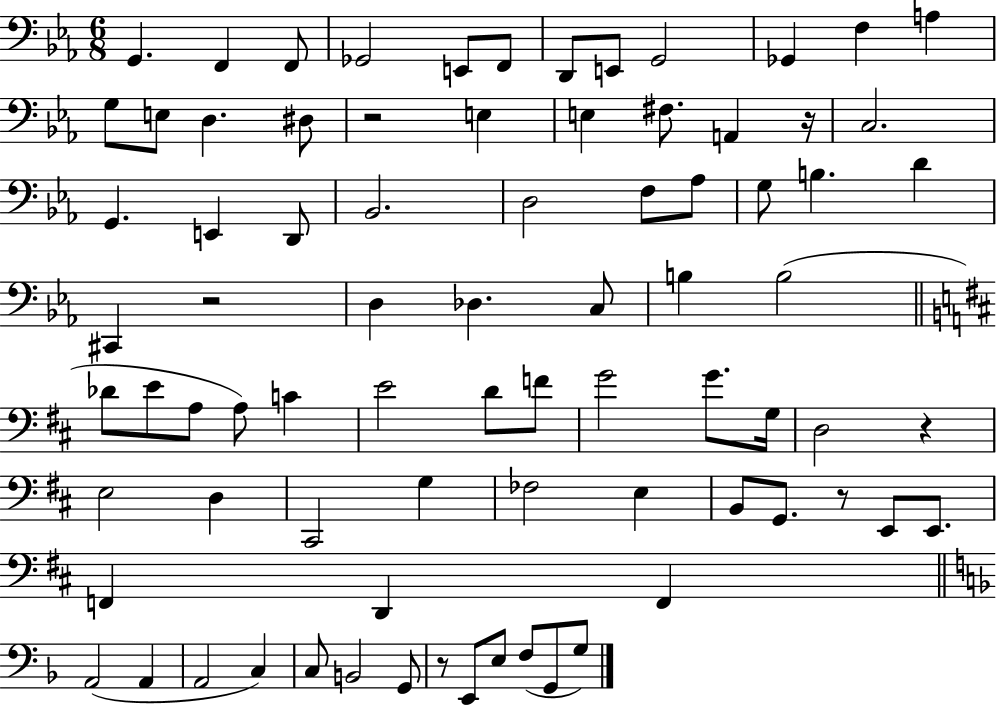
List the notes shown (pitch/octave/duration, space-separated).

G2/q. F2/q F2/e Gb2/h E2/e F2/e D2/e E2/e G2/h Gb2/q F3/q A3/q G3/e E3/e D3/q. D#3/e R/h E3/q E3/q F#3/e. A2/q R/s C3/h. G2/q. E2/q D2/e Bb2/h. D3/h F3/e Ab3/e G3/e B3/q. D4/q C#2/q R/h D3/q Db3/q. C3/e B3/q B3/h Db4/e E4/e A3/e A3/e C4/q E4/h D4/e F4/e G4/h G4/e. G3/s D3/h R/q E3/h D3/q C#2/h G3/q Fb3/h E3/q B2/e G2/e. R/e E2/e E2/e. F2/q D2/q F2/q A2/h A2/q A2/h C3/q C3/e B2/h G2/e R/e E2/e E3/e F3/e G2/e G3/e